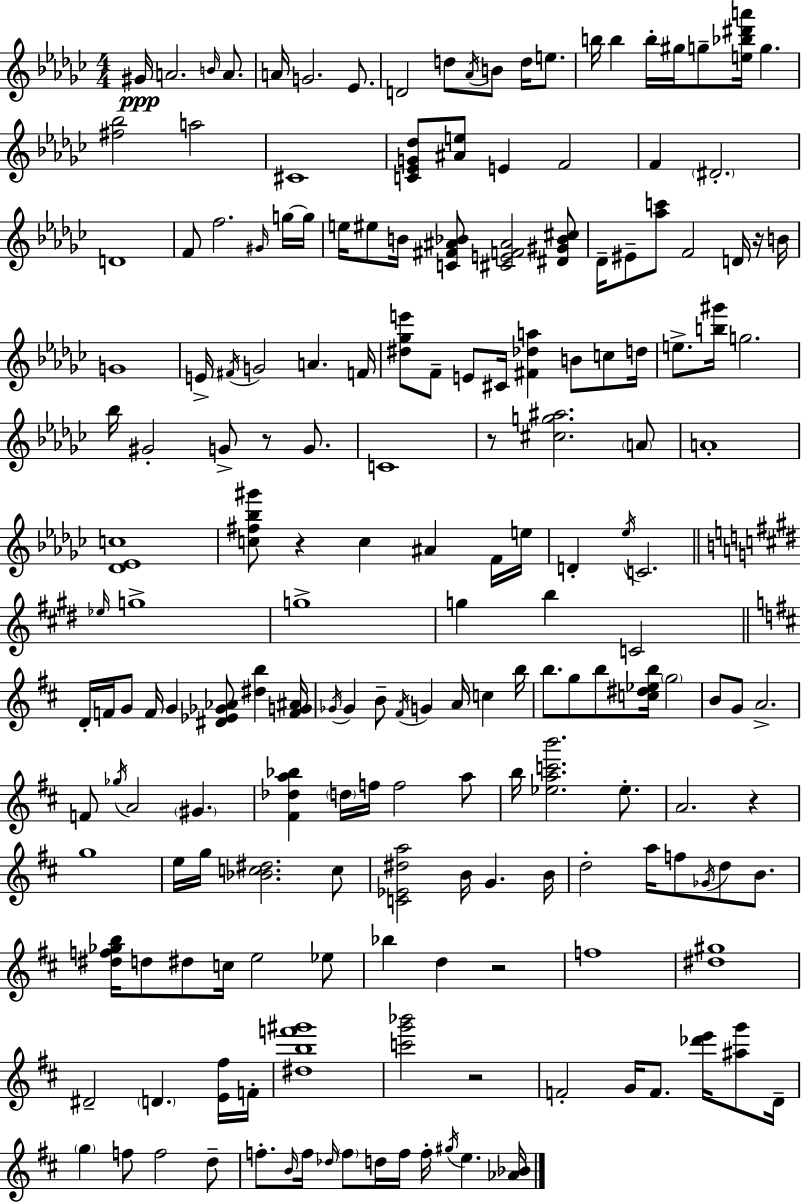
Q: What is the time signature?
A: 4/4